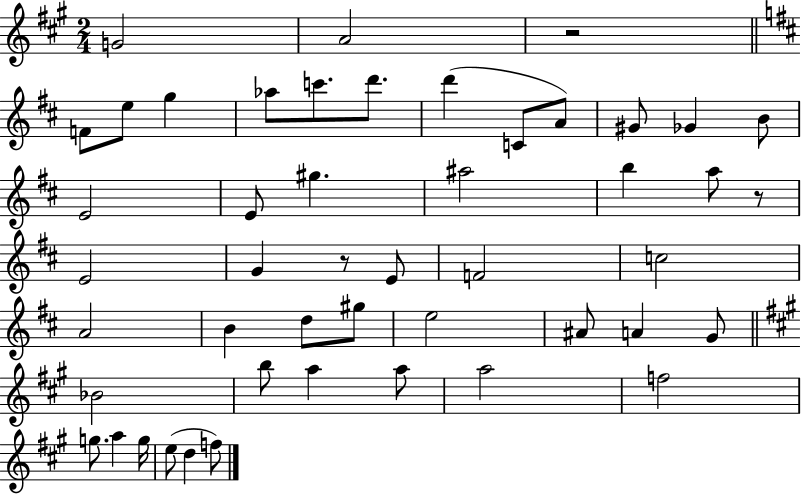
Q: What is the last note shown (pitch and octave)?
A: F5